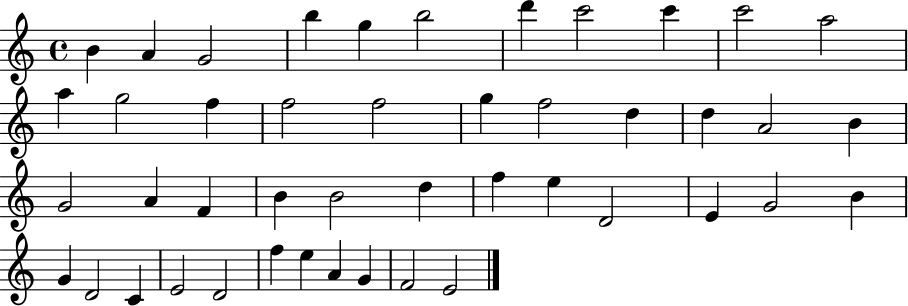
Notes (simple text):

B4/q A4/q G4/h B5/q G5/q B5/h D6/q C6/h C6/q C6/h A5/h A5/q G5/h F5/q F5/h F5/h G5/q F5/h D5/q D5/q A4/h B4/q G4/h A4/q F4/q B4/q B4/h D5/q F5/q E5/q D4/h E4/q G4/h B4/q G4/q D4/h C4/q E4/h D4/h F5/q E5/q A4/q G4/q F4/h E4/h